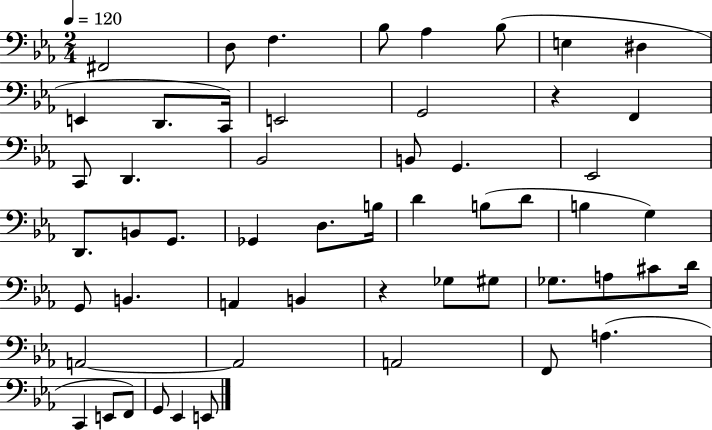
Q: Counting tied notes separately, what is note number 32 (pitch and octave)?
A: G2